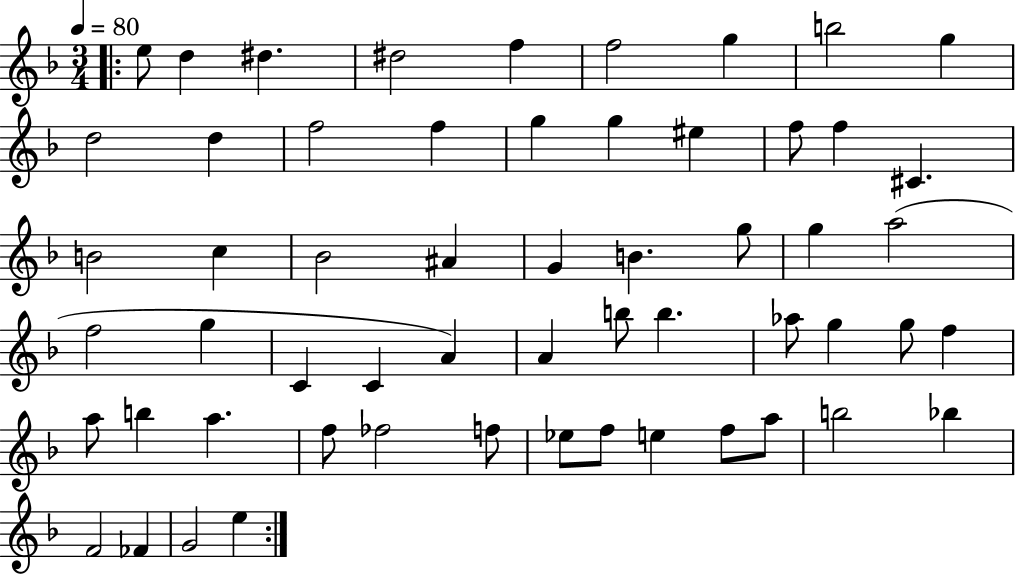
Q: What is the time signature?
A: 3/4